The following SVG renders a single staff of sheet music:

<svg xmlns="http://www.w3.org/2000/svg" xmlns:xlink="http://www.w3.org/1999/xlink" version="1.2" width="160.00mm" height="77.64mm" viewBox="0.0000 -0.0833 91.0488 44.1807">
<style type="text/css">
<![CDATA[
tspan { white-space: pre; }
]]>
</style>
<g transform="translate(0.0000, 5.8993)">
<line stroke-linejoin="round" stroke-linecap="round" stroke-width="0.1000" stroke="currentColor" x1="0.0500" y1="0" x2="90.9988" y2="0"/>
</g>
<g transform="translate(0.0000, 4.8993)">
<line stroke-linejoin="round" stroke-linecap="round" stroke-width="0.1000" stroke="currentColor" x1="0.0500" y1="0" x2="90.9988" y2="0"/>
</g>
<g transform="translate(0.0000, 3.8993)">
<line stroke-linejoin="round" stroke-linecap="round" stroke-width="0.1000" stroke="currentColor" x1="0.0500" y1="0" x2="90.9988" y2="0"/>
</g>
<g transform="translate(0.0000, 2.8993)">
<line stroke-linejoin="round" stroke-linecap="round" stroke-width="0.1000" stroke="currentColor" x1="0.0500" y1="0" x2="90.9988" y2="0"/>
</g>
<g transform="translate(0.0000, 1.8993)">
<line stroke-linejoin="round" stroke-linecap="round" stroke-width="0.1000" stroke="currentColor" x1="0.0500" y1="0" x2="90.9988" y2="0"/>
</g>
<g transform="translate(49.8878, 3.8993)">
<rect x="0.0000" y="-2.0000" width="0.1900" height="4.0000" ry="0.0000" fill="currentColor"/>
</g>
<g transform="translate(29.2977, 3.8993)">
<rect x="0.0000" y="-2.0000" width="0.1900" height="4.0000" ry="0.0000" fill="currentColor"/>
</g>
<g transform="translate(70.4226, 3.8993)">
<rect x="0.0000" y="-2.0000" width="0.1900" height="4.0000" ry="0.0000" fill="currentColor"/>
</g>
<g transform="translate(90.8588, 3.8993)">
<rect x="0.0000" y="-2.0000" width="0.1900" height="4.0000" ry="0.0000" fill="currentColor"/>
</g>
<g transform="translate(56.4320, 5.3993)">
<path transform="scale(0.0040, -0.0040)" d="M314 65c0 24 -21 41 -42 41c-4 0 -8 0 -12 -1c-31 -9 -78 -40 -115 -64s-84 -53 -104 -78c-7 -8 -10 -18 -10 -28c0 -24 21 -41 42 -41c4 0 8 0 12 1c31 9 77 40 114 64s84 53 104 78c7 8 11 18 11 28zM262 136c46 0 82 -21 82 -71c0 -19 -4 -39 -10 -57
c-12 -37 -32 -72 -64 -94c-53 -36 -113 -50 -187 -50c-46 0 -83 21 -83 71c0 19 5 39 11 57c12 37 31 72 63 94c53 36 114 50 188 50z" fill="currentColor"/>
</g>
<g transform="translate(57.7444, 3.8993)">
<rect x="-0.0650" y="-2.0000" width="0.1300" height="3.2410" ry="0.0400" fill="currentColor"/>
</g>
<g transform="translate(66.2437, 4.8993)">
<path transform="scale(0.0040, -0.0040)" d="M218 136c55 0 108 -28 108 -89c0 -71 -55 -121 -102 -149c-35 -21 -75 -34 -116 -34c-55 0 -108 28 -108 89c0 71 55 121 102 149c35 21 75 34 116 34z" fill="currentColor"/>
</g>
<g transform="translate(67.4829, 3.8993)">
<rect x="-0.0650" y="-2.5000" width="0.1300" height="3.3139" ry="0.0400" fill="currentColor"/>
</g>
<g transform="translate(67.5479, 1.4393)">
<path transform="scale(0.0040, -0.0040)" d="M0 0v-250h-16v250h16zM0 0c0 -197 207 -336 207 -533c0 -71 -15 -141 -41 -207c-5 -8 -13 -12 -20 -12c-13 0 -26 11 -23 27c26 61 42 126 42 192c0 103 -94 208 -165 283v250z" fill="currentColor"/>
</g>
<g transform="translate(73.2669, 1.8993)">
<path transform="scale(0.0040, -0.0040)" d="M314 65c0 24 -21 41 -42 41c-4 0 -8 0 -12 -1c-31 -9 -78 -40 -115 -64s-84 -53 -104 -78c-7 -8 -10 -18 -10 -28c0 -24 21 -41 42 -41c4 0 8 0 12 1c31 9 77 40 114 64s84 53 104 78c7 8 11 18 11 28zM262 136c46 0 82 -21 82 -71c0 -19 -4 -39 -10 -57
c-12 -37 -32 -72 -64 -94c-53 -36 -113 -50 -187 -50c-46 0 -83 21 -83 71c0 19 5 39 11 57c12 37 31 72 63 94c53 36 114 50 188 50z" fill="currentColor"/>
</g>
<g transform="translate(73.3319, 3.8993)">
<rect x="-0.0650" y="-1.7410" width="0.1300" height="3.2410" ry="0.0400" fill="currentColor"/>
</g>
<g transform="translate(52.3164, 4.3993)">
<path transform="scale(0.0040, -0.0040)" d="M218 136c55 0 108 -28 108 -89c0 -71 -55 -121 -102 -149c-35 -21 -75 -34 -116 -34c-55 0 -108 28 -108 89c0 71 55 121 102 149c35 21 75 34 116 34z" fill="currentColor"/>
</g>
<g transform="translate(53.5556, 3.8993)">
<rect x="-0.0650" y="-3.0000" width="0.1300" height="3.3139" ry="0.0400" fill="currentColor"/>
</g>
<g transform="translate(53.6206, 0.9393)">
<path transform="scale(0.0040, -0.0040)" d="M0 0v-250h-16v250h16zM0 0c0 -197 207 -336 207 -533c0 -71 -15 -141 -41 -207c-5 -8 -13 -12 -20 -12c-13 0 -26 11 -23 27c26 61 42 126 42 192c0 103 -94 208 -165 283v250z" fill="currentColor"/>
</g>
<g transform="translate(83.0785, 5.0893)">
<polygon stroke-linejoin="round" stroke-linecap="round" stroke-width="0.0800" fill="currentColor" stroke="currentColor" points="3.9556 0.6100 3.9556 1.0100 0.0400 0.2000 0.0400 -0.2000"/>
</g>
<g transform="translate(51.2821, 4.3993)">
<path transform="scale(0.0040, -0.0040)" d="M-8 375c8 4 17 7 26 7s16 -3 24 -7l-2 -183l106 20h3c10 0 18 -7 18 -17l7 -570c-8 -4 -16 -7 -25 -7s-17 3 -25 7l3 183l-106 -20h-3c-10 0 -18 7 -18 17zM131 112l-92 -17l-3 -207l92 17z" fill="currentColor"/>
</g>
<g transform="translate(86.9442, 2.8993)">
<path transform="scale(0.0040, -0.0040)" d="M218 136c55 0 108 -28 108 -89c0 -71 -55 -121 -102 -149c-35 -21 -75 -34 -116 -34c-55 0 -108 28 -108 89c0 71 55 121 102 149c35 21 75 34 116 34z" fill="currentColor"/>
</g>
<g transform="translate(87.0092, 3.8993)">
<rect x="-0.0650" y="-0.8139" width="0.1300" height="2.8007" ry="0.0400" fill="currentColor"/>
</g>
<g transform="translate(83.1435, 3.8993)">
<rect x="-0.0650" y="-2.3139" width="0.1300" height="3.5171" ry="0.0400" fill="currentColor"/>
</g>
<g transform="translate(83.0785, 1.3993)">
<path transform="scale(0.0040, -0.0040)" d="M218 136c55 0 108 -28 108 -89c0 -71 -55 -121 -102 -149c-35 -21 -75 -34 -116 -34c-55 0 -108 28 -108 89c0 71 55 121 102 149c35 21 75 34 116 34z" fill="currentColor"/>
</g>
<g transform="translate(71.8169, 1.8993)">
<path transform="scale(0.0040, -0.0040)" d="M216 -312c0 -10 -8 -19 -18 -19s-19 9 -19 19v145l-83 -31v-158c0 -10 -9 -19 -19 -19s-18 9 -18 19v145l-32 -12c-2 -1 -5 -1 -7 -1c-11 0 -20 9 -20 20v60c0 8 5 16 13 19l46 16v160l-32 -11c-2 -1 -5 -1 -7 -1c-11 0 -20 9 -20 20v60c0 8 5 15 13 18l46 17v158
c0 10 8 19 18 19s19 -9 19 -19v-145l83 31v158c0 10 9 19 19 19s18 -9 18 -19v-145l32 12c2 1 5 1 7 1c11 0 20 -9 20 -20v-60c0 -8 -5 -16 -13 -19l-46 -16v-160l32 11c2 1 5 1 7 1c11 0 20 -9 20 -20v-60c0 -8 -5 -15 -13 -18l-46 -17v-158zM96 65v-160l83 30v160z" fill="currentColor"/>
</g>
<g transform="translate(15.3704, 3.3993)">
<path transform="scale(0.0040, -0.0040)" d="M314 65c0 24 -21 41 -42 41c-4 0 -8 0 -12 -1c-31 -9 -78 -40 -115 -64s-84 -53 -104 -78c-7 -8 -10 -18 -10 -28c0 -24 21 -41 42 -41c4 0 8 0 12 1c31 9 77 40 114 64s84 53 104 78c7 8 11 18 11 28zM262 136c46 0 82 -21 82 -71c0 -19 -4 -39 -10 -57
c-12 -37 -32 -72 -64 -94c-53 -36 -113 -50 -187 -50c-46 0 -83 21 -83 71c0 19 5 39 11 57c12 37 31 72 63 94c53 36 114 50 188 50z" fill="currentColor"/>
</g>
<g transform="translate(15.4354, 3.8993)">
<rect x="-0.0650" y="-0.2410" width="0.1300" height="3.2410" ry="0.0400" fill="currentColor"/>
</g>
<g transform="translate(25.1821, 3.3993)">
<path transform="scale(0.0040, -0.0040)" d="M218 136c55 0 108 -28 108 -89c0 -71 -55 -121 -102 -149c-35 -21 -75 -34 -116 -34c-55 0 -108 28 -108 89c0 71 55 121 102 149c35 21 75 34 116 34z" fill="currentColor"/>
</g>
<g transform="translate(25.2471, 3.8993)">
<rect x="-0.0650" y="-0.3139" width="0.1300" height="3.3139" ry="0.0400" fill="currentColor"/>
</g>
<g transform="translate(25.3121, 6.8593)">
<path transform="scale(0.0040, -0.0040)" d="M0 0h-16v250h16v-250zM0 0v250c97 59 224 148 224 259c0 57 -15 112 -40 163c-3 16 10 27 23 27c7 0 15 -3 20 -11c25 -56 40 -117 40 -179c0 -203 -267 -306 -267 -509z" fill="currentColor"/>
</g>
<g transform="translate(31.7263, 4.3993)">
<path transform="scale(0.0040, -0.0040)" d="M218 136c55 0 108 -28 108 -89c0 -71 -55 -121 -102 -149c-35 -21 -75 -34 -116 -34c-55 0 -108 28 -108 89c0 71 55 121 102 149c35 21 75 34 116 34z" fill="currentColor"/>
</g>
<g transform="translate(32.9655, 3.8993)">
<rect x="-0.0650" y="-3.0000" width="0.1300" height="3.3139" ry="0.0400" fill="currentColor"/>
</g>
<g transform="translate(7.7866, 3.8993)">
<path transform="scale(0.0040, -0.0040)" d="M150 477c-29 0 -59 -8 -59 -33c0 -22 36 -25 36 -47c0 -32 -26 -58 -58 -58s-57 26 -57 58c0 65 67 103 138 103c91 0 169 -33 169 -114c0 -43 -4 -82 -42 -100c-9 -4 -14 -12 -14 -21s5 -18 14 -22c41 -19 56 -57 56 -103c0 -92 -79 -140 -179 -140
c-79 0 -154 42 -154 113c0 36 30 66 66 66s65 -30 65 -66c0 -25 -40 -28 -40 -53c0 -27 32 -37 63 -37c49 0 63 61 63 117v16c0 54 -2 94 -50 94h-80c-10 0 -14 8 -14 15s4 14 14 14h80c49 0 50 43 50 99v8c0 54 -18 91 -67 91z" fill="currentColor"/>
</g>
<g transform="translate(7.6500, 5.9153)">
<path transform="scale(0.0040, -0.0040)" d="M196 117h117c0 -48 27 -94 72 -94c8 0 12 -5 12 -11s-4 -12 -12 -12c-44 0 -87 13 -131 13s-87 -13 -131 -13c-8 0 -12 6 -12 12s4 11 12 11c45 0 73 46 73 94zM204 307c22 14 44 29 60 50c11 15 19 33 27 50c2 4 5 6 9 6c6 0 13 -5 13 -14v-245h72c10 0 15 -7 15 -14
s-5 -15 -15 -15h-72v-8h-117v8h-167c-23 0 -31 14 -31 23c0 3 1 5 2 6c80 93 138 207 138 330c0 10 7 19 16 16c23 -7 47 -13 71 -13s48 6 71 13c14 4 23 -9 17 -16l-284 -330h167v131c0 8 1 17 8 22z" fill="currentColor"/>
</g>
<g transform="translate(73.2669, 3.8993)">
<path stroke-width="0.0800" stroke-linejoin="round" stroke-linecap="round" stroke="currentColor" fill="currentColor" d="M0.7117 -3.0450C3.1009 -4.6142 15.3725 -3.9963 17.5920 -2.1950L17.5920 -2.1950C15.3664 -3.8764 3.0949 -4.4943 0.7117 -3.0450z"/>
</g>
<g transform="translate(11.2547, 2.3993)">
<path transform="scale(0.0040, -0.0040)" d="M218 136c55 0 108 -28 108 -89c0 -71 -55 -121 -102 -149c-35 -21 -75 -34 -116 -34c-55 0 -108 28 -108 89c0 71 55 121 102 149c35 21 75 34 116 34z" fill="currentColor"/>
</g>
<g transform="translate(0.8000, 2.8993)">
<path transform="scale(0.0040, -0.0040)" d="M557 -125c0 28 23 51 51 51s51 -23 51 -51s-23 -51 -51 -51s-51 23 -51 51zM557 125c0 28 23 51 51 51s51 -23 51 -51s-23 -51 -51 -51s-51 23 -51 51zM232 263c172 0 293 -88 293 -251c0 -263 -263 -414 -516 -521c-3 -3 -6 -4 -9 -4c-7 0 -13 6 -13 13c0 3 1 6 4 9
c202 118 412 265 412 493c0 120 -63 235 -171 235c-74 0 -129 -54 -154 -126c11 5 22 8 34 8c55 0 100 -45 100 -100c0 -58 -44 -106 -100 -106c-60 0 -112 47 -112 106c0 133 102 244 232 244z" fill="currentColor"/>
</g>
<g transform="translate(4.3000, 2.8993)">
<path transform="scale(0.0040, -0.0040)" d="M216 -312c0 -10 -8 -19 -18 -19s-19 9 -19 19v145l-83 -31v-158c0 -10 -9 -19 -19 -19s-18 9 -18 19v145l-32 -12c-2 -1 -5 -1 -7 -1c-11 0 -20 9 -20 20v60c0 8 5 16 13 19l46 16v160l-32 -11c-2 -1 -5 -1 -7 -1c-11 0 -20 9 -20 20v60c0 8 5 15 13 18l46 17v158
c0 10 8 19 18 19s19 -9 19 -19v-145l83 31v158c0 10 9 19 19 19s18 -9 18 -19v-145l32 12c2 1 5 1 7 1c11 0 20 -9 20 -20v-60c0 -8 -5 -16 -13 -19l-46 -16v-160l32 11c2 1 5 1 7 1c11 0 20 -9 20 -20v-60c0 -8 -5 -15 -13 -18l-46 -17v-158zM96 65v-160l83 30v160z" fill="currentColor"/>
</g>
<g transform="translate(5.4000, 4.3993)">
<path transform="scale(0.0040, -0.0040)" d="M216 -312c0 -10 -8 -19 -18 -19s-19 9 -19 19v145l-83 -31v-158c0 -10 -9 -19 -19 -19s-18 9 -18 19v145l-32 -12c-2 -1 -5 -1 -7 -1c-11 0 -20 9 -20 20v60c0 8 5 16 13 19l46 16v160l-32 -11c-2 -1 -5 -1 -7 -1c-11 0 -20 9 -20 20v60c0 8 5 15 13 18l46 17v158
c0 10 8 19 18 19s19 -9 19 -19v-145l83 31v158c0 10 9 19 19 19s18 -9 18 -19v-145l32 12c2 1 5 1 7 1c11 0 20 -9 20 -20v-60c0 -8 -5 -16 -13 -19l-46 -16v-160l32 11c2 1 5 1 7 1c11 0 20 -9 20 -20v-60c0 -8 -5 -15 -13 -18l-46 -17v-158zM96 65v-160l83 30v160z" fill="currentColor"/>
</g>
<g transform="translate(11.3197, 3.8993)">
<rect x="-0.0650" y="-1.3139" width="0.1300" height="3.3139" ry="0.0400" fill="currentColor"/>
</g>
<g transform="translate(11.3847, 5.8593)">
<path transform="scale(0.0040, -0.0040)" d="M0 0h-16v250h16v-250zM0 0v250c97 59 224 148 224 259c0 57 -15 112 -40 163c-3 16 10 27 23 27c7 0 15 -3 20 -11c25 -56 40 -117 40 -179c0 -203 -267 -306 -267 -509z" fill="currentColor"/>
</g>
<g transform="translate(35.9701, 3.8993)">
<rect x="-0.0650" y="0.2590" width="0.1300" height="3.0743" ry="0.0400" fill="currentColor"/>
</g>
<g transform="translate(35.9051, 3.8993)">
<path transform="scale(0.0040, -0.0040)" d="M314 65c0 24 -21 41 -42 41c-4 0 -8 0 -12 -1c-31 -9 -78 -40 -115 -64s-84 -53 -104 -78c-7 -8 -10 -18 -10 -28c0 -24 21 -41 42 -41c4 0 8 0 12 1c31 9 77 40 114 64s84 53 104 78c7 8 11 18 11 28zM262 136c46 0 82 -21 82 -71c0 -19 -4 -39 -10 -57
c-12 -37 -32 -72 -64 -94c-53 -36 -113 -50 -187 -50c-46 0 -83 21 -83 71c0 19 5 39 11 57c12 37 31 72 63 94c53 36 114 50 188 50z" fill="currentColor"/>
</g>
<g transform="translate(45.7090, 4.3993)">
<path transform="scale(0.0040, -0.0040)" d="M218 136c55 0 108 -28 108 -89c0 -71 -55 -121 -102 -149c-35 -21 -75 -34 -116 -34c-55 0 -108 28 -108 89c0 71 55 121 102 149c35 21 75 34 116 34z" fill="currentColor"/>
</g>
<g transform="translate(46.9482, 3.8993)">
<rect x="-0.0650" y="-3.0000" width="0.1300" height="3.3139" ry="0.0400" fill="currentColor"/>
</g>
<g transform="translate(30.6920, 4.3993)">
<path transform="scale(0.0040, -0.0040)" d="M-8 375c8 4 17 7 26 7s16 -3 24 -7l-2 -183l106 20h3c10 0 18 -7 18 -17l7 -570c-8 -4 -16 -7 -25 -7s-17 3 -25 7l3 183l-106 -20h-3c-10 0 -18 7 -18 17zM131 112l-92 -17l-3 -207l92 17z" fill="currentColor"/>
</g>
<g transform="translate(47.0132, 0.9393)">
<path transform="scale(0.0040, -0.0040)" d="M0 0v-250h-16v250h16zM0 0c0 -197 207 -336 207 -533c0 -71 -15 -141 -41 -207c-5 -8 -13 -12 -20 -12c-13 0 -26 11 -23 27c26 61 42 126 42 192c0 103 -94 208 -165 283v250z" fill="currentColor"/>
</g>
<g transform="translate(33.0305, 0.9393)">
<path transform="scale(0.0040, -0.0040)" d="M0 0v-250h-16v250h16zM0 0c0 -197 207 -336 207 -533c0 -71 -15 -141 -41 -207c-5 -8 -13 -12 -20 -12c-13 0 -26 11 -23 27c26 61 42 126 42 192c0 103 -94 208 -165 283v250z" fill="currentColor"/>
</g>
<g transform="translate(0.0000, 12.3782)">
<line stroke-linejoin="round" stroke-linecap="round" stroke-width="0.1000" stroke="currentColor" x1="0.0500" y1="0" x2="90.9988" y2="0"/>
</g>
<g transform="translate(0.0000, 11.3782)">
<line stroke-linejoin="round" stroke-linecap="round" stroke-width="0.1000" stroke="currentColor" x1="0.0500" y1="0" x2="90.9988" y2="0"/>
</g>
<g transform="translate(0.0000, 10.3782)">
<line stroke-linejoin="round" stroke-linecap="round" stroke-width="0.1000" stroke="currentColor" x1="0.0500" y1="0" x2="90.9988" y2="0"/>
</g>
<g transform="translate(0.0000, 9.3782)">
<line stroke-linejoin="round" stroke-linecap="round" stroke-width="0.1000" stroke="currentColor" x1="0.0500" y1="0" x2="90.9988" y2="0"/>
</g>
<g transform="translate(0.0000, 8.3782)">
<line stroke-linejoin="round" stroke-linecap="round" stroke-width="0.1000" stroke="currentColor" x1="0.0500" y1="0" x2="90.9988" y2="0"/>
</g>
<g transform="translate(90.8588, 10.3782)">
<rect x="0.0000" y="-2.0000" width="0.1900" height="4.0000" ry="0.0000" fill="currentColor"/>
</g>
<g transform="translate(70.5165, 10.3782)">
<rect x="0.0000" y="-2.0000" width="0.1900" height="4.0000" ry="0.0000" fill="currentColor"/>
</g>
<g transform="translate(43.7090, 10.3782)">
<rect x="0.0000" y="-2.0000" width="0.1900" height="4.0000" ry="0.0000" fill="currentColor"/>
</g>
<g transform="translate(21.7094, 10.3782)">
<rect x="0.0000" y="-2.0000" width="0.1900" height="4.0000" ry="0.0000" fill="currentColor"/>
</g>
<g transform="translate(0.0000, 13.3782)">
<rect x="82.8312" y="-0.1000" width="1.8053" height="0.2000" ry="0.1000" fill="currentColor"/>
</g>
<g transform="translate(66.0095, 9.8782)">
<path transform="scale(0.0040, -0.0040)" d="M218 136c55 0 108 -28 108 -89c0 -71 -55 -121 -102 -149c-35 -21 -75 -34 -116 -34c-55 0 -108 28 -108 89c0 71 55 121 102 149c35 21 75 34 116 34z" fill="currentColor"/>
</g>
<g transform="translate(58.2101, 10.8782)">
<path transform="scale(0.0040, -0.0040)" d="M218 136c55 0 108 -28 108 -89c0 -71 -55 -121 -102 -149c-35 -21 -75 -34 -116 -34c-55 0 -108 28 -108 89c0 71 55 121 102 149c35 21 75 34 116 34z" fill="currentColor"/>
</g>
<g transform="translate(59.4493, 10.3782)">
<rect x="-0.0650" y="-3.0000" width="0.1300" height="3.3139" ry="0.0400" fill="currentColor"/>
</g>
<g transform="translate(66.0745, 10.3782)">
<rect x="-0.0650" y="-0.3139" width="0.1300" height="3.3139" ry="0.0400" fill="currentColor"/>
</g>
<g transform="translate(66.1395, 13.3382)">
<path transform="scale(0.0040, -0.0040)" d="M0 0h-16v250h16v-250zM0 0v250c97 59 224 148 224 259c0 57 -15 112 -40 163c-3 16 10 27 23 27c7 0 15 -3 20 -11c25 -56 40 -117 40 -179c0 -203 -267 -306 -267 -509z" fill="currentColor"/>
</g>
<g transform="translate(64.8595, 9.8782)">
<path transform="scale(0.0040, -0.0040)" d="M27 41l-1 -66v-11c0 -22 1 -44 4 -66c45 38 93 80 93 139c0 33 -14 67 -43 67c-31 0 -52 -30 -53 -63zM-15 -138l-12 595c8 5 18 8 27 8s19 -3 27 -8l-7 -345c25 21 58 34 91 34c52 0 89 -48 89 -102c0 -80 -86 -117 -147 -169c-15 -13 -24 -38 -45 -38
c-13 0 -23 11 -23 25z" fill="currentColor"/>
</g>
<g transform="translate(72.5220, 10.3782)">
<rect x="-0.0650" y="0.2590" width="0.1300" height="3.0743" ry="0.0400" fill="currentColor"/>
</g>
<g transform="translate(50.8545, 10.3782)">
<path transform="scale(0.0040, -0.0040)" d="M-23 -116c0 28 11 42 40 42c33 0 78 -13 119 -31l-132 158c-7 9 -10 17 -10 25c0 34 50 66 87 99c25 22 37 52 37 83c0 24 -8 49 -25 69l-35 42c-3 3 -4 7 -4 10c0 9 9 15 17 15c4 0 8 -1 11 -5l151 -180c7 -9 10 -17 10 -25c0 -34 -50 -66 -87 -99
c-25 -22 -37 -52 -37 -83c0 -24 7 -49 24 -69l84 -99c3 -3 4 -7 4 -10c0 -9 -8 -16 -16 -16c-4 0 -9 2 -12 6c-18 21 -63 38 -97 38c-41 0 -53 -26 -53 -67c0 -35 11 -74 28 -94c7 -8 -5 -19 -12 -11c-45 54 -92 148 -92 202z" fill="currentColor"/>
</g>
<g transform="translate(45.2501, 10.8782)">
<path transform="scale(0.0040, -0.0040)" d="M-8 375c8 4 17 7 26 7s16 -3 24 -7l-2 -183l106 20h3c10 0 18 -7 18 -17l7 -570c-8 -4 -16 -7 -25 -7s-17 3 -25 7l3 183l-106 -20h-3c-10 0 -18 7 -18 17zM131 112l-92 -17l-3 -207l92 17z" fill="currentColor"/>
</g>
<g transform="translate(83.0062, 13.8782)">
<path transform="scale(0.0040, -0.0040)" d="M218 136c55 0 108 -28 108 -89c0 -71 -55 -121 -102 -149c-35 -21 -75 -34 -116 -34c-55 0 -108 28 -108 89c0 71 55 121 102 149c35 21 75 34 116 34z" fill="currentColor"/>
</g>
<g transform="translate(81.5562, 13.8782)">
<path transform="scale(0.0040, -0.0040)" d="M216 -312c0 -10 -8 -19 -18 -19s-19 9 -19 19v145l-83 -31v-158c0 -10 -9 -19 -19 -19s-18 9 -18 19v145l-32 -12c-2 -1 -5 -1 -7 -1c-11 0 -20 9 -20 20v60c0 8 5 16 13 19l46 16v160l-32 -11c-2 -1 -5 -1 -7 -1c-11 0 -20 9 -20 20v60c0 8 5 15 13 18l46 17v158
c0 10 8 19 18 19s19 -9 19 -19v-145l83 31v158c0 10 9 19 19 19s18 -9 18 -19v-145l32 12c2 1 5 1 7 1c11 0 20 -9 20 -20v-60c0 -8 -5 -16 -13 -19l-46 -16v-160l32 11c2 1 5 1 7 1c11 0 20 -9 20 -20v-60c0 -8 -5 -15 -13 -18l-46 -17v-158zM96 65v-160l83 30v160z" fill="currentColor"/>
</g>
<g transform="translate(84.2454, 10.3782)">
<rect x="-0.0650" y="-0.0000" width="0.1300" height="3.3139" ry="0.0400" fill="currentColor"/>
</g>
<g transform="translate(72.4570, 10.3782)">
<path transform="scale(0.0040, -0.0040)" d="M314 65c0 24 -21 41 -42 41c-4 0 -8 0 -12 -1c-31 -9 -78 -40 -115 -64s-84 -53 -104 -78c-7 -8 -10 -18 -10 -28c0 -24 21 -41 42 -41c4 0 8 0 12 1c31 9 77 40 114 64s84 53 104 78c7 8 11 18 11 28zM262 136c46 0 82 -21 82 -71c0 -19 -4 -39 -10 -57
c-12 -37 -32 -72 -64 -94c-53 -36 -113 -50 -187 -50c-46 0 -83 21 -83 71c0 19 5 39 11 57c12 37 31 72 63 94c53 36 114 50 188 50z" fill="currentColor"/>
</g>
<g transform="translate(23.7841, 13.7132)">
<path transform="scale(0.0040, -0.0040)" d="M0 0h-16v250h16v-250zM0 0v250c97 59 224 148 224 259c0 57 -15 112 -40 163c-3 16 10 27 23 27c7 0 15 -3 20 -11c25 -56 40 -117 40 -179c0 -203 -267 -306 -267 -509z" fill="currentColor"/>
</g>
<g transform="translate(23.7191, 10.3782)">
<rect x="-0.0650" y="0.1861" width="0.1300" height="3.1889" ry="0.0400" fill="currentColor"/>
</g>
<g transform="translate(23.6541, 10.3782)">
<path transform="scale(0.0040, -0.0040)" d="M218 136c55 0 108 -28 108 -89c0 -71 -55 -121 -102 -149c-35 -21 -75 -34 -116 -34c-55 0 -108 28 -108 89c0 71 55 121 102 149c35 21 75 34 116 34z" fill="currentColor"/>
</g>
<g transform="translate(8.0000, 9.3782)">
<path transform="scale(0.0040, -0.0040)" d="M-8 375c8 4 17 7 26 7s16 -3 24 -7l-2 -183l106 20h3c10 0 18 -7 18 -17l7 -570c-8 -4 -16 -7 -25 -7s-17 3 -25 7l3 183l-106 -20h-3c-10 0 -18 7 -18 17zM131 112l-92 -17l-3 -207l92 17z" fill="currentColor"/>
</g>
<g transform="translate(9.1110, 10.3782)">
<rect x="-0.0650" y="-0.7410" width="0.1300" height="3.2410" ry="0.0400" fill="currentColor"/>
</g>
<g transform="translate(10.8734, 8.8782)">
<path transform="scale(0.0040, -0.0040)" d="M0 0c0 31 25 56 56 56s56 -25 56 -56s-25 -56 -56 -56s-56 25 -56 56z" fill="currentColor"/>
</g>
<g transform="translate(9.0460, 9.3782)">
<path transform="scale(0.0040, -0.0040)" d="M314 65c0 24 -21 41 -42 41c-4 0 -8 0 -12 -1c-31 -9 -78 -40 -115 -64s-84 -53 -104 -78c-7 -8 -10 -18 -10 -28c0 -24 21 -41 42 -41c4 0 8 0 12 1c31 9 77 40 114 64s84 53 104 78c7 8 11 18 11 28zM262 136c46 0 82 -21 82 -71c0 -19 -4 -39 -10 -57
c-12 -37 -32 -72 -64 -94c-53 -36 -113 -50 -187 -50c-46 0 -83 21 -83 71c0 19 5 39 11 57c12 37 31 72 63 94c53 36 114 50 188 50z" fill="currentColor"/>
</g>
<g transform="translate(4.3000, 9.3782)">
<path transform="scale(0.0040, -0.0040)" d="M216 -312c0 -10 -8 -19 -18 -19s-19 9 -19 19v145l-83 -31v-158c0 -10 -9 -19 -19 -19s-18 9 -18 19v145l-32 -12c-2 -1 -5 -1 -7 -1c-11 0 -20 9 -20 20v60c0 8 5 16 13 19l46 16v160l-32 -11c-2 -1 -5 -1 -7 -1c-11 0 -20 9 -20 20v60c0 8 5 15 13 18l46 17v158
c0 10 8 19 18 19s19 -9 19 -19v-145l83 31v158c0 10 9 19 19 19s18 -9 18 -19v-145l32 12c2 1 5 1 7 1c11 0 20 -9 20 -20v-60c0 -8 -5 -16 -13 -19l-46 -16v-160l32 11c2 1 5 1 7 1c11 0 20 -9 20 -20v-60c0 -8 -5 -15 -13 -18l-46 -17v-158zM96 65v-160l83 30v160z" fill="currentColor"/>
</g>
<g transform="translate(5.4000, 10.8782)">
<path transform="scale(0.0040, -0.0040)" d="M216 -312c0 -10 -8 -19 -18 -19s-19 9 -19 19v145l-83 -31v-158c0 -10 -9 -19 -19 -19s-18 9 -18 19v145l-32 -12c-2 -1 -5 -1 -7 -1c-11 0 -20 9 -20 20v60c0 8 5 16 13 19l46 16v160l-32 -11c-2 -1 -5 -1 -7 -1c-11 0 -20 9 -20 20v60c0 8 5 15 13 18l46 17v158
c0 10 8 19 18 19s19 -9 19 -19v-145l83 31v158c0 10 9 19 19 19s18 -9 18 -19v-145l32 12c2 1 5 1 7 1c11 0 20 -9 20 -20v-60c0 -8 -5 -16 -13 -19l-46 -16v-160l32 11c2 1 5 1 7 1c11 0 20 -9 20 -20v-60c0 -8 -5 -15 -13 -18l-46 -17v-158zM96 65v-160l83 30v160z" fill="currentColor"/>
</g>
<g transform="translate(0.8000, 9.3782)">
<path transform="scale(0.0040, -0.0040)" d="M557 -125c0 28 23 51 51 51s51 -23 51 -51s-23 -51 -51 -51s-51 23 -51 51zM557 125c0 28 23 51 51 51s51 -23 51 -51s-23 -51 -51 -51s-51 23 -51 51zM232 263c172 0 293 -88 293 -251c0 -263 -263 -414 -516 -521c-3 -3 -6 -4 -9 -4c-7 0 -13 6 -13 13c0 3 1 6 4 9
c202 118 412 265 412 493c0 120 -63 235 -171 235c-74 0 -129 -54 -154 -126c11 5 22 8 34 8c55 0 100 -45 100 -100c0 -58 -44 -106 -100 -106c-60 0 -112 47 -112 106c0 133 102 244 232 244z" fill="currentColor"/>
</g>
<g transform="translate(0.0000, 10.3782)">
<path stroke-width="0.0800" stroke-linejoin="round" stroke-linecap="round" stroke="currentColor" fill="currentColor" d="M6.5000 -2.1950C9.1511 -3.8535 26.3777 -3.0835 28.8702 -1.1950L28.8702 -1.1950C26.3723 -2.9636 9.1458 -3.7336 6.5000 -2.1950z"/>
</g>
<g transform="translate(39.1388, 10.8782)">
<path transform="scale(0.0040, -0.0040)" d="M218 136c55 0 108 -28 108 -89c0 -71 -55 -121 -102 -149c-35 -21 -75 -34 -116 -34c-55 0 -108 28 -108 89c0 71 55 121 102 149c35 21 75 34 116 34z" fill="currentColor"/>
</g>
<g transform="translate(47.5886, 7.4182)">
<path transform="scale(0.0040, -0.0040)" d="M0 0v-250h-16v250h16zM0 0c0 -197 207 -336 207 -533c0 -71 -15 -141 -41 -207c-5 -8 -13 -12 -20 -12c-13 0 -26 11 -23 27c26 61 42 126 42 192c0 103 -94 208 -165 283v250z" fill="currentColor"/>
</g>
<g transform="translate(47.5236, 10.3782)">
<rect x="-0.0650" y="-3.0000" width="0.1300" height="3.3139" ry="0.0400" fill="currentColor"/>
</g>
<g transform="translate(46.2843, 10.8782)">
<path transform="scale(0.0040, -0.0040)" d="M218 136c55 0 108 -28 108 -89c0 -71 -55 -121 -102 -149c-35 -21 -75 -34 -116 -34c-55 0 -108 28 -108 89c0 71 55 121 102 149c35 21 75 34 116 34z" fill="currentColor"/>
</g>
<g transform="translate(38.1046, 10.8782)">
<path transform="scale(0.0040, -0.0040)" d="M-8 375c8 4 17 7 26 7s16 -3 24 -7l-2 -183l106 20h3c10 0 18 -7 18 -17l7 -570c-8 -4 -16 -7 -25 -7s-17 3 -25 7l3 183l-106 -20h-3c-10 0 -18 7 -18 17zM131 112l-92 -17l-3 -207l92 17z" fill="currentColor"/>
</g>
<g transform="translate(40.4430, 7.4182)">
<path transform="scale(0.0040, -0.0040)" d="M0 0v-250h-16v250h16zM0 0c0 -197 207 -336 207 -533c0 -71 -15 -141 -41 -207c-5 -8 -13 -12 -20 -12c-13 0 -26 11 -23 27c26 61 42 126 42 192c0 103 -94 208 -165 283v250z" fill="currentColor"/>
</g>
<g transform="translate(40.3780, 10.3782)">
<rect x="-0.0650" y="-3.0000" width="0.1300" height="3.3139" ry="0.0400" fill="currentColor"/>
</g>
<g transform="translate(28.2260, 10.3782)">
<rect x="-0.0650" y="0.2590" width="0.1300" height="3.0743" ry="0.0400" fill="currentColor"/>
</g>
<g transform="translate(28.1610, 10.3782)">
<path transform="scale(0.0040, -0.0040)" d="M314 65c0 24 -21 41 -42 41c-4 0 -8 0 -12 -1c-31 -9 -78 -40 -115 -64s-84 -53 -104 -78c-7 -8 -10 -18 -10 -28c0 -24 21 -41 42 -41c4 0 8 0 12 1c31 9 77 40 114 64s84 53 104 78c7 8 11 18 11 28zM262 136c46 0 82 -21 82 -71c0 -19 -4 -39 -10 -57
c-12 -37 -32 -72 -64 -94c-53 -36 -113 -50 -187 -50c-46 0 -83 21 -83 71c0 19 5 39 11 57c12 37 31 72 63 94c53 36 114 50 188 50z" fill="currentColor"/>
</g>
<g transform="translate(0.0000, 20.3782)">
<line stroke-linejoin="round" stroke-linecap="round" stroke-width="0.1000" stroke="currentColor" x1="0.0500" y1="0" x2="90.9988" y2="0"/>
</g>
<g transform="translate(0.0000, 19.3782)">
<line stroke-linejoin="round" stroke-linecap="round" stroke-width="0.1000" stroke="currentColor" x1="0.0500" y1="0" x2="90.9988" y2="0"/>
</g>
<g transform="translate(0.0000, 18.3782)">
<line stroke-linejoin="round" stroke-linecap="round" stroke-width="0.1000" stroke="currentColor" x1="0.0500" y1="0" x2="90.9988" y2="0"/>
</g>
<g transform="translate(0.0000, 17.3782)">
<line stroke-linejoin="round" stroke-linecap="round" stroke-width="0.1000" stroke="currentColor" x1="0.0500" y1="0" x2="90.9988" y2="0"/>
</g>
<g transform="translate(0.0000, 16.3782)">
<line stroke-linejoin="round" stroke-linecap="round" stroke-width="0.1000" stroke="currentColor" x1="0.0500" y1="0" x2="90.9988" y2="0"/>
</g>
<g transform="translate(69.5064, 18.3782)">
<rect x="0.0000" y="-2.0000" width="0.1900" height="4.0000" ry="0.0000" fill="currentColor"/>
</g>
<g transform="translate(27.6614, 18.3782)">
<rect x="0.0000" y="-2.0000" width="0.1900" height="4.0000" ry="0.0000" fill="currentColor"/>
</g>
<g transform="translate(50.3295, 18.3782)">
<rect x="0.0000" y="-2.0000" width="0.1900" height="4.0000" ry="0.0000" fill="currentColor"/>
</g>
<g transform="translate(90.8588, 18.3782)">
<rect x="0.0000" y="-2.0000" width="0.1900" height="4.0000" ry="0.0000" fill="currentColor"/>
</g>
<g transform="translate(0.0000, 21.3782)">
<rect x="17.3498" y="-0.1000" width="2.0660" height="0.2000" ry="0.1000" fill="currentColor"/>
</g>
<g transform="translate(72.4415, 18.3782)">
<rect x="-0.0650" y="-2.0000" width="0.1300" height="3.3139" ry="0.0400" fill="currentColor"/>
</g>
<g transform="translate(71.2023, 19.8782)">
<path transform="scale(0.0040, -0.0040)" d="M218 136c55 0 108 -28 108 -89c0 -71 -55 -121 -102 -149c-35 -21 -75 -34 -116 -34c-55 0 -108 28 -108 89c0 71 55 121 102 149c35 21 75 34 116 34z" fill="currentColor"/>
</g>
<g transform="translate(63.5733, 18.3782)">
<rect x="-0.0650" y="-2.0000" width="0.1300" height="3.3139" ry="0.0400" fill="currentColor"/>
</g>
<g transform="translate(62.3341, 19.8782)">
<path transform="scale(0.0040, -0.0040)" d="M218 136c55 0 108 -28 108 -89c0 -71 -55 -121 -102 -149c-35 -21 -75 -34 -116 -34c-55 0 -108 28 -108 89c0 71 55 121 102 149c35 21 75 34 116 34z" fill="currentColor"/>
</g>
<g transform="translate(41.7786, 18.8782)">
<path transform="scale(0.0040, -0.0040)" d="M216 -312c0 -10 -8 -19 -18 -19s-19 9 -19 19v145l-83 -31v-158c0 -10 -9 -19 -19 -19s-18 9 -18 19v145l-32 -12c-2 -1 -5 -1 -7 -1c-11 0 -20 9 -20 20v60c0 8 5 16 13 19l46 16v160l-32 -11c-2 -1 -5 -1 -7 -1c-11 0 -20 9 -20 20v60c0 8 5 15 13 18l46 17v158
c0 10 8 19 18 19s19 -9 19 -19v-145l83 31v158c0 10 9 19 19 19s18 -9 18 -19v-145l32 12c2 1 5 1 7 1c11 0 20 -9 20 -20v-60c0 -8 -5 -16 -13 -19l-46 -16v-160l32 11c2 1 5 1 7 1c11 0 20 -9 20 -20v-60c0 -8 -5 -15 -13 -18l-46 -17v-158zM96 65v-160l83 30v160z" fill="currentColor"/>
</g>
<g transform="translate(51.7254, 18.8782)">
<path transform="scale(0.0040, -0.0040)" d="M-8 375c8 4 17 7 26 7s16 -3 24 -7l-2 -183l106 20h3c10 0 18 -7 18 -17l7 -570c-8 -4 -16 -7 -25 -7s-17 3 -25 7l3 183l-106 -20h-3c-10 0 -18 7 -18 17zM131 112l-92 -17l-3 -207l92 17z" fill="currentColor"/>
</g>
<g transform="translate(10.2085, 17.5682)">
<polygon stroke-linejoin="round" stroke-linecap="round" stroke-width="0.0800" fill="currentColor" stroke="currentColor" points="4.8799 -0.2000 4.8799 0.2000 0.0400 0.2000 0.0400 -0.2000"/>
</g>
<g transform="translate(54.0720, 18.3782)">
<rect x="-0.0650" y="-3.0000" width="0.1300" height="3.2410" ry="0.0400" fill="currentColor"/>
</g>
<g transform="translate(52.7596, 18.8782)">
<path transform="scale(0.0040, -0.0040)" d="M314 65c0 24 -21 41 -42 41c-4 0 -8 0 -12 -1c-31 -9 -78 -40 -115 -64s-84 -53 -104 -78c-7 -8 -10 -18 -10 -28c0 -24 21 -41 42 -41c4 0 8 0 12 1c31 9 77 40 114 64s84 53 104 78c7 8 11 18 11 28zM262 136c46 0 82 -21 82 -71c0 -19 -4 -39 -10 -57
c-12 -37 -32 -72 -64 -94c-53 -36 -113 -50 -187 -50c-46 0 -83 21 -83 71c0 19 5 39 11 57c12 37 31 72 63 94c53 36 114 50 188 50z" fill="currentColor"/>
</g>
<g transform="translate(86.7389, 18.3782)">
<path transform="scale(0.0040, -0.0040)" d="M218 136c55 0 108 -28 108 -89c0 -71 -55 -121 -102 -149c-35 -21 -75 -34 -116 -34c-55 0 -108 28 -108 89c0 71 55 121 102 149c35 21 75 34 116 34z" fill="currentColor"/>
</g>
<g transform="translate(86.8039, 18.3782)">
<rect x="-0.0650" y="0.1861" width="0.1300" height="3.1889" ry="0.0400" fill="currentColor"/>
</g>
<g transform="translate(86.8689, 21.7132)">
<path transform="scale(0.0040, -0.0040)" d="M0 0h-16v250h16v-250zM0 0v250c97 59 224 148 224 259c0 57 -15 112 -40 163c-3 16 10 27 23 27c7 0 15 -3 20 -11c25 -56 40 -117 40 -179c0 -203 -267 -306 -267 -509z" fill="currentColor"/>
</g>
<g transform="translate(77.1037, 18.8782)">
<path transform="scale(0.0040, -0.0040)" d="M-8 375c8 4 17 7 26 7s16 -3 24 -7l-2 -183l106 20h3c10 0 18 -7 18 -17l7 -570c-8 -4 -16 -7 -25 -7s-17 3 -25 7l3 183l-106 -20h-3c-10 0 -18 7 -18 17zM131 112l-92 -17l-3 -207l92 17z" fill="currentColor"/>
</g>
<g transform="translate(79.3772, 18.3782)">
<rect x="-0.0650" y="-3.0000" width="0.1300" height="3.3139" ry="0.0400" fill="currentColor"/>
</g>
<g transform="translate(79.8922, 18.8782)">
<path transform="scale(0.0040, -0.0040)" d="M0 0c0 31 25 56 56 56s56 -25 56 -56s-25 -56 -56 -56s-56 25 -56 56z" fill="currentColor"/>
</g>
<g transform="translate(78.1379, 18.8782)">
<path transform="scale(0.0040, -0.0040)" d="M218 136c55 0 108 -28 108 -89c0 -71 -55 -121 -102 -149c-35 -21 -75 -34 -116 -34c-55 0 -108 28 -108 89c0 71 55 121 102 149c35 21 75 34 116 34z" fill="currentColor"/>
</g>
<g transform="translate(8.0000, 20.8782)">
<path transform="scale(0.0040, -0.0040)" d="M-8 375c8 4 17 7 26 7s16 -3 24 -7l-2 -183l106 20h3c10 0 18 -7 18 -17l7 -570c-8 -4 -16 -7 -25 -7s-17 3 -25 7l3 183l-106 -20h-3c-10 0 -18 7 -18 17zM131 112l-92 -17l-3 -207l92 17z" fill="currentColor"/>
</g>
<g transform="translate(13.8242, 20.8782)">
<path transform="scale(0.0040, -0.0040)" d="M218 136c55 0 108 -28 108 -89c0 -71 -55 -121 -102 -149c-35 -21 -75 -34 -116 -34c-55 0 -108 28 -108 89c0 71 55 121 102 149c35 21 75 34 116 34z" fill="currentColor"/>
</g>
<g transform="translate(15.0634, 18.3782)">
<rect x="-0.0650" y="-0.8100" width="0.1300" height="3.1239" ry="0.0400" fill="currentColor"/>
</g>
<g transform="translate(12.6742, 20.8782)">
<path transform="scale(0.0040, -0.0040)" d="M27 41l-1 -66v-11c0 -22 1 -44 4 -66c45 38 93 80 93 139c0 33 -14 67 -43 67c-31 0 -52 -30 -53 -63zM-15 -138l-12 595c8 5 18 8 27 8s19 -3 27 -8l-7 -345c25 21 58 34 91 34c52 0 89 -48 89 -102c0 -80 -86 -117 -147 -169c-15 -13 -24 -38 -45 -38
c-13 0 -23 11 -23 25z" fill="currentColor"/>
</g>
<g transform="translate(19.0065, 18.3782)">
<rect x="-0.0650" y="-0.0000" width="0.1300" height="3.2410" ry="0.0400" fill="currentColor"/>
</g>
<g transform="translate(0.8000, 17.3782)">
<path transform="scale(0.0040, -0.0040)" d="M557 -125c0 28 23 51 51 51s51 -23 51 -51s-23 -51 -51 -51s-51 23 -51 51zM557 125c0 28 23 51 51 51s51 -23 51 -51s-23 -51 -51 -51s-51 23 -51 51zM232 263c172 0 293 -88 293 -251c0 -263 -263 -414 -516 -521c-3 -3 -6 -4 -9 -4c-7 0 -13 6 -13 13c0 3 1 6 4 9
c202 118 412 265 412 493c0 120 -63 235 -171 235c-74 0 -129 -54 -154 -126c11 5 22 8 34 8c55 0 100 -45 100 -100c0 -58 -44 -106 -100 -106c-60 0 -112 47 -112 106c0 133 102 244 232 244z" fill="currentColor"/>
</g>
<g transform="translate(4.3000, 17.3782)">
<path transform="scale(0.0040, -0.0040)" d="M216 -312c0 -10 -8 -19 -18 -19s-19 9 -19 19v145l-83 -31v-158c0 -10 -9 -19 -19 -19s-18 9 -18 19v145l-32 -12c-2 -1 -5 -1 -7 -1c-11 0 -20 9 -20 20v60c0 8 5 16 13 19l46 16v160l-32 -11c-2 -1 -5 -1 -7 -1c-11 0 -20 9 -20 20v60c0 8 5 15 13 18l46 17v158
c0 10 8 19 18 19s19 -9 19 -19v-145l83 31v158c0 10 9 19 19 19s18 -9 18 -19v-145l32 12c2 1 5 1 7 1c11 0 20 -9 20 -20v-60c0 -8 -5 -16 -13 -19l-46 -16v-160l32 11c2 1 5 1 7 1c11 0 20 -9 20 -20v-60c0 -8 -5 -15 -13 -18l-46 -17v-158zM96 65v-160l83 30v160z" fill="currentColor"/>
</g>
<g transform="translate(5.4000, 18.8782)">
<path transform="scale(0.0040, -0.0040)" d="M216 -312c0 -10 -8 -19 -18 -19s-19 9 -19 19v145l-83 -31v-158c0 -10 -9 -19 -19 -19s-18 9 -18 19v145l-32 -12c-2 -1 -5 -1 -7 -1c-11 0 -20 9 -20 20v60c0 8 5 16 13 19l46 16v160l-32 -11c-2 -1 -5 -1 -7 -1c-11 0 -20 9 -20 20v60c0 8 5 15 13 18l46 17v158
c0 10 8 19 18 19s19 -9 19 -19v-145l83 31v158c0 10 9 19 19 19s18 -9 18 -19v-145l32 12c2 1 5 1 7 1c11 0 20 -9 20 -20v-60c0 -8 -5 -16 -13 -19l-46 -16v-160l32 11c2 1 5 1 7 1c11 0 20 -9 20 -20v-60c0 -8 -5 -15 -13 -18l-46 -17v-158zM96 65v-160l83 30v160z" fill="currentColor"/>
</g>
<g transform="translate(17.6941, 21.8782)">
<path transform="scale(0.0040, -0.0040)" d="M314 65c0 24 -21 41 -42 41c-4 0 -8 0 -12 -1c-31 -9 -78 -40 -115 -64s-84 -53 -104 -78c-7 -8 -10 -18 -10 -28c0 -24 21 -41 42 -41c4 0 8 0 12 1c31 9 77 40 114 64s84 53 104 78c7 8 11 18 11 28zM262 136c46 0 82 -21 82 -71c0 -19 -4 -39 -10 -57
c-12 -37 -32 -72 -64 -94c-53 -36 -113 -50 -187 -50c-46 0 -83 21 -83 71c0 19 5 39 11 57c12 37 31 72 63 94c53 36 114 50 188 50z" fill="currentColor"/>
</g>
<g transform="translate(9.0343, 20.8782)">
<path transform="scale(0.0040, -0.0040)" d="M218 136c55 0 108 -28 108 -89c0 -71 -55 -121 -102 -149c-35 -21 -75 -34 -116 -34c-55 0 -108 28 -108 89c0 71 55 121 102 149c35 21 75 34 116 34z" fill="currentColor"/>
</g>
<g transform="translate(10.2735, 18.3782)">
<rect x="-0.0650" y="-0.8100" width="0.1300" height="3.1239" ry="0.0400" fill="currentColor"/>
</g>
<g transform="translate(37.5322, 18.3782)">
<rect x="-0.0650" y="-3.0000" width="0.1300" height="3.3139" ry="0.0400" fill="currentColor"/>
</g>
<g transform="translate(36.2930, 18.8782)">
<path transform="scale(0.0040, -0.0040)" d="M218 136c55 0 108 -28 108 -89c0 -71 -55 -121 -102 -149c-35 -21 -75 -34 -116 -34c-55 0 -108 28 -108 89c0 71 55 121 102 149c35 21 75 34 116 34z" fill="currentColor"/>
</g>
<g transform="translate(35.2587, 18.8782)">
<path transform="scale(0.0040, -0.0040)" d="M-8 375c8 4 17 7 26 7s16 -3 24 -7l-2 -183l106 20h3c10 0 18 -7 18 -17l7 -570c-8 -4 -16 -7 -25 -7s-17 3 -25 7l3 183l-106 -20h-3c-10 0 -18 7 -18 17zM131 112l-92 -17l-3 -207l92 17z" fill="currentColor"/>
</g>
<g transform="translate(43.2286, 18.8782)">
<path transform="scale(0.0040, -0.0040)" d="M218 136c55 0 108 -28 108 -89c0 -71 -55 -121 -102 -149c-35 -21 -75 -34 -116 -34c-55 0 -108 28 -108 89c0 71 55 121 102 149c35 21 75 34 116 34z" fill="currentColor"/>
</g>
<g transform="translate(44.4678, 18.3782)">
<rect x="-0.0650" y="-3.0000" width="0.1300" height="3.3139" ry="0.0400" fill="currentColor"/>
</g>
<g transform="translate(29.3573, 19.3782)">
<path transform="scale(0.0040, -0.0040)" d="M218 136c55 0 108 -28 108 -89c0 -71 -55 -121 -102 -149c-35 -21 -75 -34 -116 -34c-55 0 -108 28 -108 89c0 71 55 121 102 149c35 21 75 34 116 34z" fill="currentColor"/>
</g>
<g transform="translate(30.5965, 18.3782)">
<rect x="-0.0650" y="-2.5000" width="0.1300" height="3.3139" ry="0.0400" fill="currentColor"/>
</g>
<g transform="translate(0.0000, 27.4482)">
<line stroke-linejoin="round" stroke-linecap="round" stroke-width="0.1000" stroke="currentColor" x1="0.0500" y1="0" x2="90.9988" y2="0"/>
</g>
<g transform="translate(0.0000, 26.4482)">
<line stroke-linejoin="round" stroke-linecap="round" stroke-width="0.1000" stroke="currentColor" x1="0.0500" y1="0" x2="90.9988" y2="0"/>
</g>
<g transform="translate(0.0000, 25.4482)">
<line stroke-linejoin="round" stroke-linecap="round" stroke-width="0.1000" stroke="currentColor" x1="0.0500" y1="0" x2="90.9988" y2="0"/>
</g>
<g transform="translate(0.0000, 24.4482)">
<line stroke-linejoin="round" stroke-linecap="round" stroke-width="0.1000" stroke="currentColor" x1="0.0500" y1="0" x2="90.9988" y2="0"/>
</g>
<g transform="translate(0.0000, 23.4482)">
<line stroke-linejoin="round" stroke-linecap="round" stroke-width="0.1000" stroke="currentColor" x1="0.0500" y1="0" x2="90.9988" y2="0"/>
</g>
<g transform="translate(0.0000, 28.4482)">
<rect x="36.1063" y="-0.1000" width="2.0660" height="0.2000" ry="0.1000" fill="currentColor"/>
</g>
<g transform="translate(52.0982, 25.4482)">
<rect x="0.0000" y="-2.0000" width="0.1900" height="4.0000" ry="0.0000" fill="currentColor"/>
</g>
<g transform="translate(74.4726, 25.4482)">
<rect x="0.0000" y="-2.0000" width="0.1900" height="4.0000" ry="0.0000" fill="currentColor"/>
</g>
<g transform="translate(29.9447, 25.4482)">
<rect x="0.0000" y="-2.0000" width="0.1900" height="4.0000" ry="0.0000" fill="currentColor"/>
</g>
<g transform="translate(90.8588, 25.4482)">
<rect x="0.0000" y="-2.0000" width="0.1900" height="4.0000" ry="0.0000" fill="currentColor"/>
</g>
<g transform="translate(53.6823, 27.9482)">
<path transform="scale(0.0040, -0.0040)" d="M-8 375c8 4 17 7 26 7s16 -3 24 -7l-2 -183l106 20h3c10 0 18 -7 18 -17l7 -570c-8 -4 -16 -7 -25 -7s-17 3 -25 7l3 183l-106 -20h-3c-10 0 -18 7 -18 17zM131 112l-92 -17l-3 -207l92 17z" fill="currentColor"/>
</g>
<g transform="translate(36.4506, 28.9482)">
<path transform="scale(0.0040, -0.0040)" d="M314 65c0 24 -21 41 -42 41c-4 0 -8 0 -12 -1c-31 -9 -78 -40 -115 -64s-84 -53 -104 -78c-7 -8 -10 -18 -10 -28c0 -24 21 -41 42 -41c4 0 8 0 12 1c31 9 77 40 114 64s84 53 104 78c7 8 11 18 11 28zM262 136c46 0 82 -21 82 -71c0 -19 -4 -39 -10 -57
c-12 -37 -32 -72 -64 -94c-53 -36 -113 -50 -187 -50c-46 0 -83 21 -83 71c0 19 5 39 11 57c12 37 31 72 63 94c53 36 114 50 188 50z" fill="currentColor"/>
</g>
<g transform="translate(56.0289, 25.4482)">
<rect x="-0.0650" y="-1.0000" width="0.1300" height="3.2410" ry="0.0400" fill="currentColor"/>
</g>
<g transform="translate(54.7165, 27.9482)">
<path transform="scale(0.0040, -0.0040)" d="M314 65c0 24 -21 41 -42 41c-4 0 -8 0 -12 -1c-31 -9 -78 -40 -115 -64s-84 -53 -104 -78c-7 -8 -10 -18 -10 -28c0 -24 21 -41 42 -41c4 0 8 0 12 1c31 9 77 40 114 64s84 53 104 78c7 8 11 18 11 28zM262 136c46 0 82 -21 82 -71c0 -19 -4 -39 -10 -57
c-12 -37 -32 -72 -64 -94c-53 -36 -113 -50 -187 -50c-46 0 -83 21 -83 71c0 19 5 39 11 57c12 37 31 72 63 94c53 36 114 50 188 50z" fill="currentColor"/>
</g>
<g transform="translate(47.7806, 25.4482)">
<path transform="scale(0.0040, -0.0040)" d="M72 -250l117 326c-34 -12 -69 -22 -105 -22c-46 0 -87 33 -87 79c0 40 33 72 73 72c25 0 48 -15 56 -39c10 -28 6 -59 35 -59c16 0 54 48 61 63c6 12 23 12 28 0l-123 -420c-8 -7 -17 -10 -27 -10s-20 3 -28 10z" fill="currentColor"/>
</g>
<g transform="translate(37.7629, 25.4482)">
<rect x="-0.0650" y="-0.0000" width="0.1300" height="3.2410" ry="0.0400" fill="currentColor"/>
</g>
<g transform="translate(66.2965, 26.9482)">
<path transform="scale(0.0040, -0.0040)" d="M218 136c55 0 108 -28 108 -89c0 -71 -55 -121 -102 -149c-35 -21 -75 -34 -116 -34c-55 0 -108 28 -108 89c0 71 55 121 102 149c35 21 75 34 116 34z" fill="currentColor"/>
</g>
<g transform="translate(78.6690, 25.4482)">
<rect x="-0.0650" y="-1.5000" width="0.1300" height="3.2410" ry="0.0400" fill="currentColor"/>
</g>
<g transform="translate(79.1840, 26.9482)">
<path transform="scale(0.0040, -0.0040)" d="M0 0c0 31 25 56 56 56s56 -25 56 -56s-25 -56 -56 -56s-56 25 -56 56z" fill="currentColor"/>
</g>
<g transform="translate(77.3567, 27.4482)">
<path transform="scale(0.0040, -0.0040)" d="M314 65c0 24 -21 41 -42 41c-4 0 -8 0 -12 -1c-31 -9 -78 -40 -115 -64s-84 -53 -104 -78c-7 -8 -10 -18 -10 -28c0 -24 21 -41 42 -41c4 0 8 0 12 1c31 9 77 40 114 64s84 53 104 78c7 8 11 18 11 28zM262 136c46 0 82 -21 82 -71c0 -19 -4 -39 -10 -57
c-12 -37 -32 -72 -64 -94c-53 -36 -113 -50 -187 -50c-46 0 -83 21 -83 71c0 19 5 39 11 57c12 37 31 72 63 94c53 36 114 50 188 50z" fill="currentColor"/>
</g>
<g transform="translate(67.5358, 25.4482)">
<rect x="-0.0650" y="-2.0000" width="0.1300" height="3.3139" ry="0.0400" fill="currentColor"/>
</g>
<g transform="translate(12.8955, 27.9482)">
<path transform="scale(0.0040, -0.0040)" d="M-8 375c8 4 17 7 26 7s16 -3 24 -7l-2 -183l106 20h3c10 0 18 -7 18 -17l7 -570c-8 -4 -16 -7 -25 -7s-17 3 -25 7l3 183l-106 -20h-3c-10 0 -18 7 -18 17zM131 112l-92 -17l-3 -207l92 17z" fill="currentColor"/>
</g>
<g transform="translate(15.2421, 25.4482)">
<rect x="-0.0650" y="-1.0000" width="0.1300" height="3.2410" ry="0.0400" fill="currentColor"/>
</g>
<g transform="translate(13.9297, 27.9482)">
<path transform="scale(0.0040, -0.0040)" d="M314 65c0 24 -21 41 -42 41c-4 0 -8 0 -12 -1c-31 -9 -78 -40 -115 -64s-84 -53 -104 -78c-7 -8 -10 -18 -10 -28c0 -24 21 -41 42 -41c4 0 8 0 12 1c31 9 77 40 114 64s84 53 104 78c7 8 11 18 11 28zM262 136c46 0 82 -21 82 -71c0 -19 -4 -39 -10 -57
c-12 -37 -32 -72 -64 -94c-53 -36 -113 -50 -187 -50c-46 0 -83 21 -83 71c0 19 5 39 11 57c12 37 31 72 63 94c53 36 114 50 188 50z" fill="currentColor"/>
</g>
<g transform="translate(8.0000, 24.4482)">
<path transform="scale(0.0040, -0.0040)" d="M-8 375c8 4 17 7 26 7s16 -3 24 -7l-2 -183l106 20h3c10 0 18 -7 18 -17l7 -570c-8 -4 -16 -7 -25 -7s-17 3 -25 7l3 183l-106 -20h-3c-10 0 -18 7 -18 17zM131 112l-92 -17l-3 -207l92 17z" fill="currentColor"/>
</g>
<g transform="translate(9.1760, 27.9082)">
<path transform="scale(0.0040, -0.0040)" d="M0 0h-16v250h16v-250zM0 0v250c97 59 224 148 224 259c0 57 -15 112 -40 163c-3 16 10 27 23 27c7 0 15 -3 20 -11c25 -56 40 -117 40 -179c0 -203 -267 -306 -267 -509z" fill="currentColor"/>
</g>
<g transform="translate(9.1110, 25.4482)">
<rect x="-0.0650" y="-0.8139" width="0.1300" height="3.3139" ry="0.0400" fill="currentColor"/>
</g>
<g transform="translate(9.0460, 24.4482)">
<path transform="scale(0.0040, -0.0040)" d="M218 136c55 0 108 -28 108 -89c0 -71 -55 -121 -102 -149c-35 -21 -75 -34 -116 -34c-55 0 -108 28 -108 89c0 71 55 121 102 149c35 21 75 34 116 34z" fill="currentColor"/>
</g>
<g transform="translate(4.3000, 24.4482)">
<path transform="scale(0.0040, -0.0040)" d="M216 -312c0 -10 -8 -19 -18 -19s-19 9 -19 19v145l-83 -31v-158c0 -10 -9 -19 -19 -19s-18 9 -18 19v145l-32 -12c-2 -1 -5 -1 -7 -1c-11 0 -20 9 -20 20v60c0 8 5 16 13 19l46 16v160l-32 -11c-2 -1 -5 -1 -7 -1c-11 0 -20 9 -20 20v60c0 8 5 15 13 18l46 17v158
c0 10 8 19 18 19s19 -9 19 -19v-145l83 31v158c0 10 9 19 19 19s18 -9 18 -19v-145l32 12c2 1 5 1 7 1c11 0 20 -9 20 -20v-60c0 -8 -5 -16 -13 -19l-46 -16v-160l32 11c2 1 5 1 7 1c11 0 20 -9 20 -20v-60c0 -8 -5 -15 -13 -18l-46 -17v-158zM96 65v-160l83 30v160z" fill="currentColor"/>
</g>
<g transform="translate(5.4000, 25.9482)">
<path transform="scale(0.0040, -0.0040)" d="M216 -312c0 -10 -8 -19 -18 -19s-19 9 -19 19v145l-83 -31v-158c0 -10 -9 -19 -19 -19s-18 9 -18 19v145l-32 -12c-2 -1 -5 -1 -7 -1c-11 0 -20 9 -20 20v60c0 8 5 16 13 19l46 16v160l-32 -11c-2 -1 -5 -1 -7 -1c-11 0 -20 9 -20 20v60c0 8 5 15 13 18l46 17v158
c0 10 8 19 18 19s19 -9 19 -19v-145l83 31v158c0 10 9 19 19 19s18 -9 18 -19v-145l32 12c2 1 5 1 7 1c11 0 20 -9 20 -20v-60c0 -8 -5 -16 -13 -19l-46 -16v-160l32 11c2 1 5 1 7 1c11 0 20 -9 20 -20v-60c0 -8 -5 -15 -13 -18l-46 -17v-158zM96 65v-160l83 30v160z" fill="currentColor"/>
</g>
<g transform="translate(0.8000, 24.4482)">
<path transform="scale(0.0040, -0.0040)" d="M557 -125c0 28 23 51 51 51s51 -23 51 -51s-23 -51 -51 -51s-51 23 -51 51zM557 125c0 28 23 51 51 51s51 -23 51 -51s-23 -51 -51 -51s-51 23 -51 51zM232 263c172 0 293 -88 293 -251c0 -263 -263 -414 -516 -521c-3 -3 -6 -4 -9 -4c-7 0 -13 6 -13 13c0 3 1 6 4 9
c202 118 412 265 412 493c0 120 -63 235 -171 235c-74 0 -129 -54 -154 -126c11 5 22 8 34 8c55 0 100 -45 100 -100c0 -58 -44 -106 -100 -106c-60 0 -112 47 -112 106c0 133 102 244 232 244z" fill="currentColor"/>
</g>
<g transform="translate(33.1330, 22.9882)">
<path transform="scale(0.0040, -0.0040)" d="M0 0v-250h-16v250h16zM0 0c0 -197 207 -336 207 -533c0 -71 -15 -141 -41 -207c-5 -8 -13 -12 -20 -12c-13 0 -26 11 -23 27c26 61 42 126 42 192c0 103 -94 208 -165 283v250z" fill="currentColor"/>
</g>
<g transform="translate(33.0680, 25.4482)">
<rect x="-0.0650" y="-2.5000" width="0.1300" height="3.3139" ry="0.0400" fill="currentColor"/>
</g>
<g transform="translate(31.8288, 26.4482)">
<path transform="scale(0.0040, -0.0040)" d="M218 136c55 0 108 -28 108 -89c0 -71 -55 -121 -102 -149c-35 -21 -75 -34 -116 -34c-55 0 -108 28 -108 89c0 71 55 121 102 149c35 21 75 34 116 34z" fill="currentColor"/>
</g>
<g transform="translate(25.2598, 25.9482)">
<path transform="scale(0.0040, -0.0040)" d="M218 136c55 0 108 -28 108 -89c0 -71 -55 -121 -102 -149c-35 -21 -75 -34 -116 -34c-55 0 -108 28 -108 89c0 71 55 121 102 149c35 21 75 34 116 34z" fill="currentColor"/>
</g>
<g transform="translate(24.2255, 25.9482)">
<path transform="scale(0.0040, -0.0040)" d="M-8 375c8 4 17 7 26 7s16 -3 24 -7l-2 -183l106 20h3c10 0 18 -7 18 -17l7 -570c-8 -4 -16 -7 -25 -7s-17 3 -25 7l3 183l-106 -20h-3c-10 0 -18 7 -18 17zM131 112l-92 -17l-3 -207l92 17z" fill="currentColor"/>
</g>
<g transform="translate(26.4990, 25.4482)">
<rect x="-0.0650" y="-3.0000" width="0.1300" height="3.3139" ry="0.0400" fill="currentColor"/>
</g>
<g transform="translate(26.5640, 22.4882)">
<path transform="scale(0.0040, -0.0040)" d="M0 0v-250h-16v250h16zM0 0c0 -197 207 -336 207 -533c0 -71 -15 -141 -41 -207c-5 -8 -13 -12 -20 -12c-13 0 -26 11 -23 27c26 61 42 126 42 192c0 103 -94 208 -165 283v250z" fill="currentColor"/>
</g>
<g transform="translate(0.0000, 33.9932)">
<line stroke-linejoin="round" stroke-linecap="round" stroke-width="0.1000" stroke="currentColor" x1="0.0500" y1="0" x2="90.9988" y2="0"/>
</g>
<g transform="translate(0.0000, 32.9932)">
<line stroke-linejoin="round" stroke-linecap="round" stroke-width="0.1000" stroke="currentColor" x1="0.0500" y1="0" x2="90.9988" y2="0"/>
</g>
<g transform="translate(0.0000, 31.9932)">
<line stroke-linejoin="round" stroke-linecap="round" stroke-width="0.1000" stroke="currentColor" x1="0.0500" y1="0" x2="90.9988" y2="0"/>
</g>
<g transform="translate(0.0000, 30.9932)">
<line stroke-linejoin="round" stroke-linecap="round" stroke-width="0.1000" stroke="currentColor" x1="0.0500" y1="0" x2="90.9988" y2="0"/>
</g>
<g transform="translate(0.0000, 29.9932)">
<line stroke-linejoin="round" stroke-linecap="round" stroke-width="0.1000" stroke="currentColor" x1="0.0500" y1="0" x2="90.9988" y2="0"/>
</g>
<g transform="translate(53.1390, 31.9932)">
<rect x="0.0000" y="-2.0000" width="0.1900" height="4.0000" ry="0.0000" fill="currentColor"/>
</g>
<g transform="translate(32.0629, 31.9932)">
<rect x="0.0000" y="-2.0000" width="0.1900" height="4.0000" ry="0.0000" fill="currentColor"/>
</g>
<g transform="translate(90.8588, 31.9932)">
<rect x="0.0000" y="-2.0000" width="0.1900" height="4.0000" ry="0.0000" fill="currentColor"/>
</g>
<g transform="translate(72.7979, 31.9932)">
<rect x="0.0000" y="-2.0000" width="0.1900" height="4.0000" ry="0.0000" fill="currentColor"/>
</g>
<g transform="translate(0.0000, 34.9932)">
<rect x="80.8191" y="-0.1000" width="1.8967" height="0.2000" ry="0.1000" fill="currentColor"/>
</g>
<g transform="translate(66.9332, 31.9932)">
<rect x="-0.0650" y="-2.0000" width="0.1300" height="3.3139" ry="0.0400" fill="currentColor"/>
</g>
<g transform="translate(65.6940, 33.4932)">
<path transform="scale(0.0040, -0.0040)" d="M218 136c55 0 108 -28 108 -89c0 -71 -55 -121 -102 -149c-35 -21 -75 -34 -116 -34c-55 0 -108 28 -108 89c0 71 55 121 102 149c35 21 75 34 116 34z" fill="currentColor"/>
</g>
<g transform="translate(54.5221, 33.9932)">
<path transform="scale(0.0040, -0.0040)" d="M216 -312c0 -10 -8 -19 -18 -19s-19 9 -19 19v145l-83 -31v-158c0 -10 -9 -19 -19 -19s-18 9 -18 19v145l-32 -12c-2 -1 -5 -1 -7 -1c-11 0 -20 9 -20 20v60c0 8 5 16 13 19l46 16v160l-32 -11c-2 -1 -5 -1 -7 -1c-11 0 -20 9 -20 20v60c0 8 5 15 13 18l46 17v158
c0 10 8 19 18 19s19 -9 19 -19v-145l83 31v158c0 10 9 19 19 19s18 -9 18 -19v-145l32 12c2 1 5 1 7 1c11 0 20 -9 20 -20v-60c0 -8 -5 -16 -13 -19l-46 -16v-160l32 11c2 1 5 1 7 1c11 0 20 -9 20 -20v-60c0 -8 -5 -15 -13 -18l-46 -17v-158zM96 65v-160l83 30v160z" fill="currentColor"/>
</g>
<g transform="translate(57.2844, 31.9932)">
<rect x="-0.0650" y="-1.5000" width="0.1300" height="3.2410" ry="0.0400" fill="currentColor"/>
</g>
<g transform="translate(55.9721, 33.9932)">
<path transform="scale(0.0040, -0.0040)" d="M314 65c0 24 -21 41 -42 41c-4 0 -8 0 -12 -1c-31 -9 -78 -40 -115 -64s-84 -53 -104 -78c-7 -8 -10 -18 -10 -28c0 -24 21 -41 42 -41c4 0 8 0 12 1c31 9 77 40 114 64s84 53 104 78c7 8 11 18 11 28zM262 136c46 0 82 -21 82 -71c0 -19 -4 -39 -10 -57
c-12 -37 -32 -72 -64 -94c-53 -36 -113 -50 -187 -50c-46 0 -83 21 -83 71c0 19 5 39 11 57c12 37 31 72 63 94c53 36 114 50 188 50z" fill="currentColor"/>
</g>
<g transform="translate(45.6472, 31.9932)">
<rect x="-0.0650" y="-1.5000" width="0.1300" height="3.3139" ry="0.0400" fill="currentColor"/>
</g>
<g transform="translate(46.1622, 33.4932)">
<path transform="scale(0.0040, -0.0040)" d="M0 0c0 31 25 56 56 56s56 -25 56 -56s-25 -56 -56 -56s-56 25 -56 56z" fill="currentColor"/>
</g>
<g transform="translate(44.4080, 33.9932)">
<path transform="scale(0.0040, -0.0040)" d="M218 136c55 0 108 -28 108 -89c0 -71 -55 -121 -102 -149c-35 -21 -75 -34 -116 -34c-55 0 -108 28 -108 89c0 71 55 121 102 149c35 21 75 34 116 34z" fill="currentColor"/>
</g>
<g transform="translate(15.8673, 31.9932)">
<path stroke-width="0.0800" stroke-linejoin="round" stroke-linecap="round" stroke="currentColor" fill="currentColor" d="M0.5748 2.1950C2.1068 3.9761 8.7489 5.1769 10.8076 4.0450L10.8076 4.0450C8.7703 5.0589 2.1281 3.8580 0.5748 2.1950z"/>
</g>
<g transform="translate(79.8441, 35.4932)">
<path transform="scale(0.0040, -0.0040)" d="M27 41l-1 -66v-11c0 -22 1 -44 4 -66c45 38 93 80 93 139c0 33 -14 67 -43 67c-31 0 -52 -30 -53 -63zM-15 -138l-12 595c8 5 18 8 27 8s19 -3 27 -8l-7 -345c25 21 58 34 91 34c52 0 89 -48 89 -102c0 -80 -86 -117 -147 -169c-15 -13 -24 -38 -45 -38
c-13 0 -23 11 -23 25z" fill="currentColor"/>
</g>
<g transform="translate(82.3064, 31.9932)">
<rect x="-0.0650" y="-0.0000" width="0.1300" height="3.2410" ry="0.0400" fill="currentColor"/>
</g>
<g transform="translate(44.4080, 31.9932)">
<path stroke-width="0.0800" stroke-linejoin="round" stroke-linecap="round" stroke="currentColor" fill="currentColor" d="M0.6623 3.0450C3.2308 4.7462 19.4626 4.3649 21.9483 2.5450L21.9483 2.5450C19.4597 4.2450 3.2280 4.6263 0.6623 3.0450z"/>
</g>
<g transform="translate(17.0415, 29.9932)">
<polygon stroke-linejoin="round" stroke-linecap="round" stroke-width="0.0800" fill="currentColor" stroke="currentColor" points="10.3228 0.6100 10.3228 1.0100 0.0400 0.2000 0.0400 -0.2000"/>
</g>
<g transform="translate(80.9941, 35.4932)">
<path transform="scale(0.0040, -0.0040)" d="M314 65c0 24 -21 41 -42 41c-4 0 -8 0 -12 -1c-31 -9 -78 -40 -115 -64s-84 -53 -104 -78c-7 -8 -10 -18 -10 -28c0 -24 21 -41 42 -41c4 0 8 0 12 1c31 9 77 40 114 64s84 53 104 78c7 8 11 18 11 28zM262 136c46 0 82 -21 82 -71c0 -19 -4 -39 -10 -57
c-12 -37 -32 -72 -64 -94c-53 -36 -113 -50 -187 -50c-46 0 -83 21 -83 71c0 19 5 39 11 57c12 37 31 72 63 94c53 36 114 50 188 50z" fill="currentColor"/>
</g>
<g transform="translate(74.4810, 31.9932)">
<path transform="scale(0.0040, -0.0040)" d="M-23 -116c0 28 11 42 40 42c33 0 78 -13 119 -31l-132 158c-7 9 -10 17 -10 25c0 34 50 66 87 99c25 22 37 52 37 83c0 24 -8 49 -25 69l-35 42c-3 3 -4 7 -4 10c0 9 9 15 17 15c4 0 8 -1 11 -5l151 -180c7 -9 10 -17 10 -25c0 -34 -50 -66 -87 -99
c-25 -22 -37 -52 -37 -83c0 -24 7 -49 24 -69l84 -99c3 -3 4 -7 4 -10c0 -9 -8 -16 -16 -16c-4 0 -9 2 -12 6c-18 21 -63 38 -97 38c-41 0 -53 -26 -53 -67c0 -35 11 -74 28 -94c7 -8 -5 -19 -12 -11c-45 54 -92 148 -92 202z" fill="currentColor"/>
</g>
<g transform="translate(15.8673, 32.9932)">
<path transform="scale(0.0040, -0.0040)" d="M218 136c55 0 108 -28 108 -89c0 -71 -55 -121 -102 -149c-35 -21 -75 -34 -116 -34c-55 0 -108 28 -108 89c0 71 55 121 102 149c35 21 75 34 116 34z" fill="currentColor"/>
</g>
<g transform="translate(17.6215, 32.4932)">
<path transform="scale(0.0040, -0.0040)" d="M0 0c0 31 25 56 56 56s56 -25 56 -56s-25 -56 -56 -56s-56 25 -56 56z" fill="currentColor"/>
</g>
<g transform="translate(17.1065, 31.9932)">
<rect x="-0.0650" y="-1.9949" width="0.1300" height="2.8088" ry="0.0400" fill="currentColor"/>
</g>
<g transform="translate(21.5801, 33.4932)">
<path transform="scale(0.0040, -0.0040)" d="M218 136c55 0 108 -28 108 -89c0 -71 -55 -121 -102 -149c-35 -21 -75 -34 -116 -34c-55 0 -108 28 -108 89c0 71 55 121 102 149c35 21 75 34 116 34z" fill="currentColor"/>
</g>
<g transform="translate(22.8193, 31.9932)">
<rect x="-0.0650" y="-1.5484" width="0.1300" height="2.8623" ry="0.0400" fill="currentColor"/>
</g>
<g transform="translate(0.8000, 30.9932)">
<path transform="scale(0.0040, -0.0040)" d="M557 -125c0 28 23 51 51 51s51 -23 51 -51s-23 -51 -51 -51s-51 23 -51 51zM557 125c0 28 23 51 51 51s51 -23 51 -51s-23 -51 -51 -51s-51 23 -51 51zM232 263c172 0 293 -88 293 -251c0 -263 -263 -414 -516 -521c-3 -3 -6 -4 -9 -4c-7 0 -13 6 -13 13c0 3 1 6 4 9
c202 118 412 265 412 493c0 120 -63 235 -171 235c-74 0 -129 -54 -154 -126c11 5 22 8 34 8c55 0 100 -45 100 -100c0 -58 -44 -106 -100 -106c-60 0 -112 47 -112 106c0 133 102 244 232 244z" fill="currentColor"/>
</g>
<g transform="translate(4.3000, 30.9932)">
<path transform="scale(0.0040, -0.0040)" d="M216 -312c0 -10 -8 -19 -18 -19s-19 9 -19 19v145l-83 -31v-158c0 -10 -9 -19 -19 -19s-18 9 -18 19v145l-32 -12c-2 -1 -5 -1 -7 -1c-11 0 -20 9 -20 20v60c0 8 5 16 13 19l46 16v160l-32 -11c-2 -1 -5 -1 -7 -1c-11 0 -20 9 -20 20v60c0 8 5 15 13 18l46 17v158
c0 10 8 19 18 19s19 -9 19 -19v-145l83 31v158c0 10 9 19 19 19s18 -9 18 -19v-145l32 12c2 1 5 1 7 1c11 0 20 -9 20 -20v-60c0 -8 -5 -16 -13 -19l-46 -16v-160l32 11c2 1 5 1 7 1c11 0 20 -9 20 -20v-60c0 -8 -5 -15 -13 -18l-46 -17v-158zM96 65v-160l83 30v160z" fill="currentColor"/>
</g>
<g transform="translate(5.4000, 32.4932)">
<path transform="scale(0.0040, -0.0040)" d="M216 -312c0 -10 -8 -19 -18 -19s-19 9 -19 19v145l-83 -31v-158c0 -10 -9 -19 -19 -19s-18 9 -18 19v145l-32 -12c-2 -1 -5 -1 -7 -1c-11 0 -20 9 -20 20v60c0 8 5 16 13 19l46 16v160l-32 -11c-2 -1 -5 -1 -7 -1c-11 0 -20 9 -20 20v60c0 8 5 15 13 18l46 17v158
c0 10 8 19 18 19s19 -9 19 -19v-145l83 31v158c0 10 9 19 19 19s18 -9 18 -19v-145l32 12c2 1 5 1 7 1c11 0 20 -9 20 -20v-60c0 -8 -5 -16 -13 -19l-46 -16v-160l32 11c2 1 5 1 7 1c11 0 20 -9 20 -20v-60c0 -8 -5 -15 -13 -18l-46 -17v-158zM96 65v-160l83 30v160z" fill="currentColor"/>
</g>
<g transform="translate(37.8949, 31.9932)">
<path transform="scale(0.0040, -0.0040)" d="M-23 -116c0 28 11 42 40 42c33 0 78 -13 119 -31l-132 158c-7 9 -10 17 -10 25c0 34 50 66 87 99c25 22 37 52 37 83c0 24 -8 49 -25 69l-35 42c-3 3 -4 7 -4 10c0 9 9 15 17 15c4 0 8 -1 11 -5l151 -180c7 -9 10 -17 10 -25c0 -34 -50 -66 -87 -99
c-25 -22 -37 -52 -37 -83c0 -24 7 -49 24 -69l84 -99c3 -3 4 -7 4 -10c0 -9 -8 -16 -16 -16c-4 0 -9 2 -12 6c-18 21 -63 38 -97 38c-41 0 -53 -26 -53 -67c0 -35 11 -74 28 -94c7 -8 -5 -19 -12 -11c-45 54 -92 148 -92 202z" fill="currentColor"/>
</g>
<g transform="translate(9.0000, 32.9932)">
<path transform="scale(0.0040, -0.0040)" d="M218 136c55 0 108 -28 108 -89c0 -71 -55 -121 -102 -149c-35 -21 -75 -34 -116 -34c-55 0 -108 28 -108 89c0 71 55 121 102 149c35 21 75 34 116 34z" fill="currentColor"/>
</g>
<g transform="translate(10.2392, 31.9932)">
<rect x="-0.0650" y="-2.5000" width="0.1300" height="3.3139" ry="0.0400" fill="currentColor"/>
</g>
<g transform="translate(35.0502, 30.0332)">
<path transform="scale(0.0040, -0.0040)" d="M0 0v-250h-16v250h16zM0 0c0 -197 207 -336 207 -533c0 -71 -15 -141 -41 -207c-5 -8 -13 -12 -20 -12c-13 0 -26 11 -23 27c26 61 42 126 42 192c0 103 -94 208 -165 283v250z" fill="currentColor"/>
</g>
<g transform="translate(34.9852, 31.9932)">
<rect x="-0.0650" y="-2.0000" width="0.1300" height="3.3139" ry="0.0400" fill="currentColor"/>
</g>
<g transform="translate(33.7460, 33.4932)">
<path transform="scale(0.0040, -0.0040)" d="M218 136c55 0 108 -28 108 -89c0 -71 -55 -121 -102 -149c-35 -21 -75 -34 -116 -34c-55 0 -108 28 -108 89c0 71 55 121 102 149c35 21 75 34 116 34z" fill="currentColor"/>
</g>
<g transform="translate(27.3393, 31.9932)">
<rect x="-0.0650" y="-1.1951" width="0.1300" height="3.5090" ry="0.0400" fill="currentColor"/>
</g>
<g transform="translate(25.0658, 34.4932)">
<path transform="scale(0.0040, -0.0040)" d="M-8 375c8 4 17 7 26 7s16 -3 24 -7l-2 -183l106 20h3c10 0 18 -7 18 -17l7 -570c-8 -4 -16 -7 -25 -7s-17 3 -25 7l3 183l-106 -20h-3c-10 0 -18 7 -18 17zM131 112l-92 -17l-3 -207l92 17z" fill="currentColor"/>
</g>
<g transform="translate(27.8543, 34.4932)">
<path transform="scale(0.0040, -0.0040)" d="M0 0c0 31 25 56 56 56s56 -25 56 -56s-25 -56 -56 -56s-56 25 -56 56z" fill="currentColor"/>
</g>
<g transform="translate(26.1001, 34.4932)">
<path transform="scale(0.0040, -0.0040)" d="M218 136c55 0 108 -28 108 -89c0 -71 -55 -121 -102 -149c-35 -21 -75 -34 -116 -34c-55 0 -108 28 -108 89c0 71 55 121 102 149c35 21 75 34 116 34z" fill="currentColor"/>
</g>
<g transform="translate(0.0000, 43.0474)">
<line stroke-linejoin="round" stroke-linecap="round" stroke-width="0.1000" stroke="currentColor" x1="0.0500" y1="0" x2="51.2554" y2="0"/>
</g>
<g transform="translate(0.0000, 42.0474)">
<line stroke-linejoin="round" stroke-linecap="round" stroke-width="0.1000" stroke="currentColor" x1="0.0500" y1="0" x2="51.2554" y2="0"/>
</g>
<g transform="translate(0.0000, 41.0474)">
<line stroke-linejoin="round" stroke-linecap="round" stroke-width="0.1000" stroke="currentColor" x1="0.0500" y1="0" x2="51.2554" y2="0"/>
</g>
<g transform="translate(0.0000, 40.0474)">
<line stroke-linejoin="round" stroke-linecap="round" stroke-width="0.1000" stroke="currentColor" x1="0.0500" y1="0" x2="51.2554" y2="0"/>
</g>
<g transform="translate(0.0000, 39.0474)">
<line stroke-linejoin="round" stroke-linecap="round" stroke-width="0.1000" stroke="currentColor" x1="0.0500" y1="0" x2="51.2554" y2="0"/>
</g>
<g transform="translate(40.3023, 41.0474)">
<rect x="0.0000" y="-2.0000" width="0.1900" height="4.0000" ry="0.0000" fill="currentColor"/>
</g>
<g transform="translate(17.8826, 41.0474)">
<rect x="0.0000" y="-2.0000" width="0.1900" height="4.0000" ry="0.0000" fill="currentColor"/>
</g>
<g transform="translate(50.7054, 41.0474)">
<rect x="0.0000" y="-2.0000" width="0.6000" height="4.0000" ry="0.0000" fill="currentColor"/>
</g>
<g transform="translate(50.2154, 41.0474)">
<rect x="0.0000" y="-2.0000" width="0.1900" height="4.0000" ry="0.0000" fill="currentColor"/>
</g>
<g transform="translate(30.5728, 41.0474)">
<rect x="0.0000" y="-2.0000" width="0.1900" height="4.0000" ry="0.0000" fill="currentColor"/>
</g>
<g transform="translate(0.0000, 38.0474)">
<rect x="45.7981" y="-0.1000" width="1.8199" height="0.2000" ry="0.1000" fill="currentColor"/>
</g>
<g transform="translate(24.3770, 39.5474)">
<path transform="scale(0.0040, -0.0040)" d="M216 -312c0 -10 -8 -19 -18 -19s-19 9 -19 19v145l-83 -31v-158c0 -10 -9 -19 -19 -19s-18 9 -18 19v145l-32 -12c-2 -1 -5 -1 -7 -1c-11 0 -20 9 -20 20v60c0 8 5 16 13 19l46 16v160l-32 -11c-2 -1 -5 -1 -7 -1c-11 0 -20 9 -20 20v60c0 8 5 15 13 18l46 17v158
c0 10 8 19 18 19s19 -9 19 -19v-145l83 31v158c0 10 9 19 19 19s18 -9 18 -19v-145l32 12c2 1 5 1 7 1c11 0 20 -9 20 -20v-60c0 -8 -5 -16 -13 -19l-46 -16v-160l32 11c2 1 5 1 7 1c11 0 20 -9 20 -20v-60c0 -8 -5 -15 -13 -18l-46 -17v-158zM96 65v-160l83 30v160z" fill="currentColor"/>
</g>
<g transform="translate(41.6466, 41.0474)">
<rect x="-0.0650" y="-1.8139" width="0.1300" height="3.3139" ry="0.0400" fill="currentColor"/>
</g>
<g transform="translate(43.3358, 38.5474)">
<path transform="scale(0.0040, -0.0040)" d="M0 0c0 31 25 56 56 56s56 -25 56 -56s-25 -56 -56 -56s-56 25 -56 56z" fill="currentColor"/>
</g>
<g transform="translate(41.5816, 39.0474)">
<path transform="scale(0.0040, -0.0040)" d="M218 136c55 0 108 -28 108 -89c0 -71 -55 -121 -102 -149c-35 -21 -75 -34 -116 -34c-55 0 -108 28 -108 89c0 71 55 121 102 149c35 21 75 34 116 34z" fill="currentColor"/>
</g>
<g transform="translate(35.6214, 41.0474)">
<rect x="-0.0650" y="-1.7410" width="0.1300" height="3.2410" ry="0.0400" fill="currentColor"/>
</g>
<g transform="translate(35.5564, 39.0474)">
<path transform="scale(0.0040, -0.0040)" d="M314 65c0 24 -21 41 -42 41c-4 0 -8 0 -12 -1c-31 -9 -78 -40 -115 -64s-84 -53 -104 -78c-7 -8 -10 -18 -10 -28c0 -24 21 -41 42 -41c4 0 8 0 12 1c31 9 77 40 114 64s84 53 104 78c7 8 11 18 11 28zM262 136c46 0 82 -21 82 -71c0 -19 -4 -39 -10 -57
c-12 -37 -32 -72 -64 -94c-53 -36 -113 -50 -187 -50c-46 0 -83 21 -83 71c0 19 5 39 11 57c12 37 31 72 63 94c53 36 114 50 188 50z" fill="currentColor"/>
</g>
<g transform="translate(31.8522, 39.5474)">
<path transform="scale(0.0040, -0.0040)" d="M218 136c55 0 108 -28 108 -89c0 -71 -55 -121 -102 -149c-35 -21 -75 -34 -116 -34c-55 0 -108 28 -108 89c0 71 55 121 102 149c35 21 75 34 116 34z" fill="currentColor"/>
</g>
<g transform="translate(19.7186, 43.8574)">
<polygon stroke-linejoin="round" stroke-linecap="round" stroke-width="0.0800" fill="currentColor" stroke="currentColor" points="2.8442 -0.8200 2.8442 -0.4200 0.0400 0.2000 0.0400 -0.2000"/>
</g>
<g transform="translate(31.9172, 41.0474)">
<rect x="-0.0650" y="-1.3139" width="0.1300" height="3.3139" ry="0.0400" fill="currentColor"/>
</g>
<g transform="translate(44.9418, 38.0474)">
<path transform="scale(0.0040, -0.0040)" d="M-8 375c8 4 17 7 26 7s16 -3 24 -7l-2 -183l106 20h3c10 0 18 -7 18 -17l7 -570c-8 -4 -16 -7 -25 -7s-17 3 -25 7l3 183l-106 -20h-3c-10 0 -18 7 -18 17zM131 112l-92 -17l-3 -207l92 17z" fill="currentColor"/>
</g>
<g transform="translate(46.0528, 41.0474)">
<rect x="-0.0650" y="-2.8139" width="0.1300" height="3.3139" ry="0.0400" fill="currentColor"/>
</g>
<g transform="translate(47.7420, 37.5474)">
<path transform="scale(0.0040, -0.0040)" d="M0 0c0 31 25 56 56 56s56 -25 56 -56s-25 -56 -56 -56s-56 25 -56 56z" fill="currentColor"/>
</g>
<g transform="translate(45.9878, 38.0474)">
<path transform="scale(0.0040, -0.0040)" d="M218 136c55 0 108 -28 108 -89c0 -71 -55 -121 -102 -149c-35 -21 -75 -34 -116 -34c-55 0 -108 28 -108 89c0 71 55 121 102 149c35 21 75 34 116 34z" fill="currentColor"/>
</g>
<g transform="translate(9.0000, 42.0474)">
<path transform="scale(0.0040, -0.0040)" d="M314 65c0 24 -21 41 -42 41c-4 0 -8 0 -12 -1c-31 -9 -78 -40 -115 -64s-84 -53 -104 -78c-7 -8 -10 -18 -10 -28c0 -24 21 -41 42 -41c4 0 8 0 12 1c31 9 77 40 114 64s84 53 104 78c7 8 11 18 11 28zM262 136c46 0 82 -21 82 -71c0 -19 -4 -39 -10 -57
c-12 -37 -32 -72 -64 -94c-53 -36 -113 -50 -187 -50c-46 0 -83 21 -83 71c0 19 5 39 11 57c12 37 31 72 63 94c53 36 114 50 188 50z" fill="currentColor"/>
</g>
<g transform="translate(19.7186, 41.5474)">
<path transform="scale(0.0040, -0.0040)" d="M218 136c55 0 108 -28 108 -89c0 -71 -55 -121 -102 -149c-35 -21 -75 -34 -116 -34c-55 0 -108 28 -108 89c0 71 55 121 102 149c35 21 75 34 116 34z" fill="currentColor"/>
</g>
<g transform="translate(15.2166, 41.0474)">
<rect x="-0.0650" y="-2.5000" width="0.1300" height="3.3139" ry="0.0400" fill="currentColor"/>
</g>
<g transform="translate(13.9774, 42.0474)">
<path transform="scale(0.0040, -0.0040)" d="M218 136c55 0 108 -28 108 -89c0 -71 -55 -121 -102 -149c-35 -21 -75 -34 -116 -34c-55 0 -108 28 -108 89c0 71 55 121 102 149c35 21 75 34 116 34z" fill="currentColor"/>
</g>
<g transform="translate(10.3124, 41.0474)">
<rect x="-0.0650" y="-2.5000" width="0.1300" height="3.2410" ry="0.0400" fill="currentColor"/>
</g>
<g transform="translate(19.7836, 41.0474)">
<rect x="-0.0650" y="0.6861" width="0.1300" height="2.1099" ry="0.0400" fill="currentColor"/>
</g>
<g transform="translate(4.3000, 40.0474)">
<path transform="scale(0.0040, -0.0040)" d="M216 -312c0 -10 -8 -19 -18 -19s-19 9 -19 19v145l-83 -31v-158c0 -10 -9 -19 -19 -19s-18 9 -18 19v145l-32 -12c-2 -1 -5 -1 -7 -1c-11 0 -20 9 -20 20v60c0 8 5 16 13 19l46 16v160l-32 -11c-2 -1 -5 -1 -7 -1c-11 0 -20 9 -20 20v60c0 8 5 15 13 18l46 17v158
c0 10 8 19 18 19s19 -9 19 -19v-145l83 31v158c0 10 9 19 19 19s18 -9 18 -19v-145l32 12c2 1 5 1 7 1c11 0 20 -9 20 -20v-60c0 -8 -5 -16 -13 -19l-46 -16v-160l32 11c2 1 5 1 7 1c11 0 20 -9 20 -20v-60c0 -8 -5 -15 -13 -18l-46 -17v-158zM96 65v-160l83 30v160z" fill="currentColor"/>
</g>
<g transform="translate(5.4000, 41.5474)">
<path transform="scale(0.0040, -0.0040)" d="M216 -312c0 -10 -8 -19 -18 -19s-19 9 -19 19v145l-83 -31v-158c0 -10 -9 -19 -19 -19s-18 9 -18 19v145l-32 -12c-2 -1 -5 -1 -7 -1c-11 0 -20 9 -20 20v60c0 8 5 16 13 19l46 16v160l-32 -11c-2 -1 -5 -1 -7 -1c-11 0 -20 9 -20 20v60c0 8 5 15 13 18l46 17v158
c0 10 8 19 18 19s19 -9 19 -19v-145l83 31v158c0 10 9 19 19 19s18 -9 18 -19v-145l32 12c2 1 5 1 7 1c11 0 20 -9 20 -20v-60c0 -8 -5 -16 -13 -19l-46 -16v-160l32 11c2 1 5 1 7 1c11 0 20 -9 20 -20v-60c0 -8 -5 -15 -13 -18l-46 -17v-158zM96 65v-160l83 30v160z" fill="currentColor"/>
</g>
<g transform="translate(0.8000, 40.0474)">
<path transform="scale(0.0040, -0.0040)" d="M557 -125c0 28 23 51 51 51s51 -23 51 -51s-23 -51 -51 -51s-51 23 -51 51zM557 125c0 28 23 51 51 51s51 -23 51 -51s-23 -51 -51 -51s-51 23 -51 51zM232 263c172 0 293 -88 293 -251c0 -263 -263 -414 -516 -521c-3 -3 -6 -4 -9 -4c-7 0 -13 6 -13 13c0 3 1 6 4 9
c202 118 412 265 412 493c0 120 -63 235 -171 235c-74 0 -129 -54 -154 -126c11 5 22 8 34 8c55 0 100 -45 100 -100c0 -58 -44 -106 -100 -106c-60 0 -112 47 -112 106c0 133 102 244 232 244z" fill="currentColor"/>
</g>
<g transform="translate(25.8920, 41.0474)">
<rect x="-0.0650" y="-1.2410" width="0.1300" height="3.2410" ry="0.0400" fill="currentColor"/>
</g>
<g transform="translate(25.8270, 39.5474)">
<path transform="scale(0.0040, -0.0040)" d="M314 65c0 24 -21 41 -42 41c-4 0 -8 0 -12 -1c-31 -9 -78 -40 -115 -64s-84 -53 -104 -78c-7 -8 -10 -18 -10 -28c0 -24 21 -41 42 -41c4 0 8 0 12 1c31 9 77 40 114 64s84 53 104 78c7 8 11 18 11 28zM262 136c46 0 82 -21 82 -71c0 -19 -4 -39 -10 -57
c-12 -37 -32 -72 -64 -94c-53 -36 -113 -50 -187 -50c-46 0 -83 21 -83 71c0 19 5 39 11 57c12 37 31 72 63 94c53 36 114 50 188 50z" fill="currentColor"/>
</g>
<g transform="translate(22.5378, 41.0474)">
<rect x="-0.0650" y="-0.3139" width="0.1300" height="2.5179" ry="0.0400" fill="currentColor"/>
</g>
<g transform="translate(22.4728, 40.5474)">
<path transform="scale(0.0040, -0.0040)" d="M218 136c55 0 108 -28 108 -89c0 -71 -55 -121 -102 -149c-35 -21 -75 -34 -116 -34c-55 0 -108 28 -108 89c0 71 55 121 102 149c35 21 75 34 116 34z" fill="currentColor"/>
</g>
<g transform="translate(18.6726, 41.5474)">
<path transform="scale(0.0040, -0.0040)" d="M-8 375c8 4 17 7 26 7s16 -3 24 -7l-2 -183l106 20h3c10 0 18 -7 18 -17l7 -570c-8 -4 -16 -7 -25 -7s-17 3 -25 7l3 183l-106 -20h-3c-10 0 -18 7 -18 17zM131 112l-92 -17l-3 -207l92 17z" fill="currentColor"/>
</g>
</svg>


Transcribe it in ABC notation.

X:1
T:
M:3/4
L:1/8
K:D clef=bass
G, E,4 E, | =C, D,4 =C, | =C, A,,4 B,, | (^A,4 B, F, |
=F,6 | D, D,4) =C, | =C, z2 =C,2 _E, | D,4 ^D,,2 |
=F,, _F,, D,,4 | B,,2 =C,2 ^C,2 | =C,4 A,,2 | A,,2 =C,3 D, |
=F, =F,,4 =C, | B,, D,,4 z | =F,,4 A,,2 | G,,6 |
B,,2 (B,,3/2 A,, =F,,3/2) | A,, z2 (G,,3 | ^G,,4 A,,2) | z2 _D,,4 |
B,,4 B,,2 | =C, E, ^G,4 | G,2 A,4 | A,3 =C3 |]